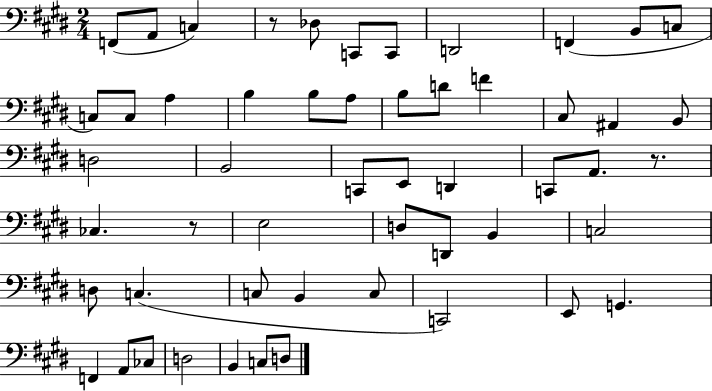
{
  \clef bass
  \numericTimeSignature
  \time 2/4
  \key e \major
  f,8( a,8 c4) | r8 des8 c,8 c,8 | d,2 | f,4( b,8 c8 | \break c8) c8 a4 | b4 b8 a8 | b8 d'8 f'4 | cis8 ais,4 b,8 | \break d2 | b,2 | c,8 e,8 d,4 | c,8 a,8. r8. | \break ces4. r8 | e2 | d8 d,8 b,4 | c2 | \break d8 c4.( | c8 b,4 c8 | c,2) | e,8 g,4. | \break f,4 a,8 ces8 | d2 | b,4 c8 d8 | \bar "|."
}